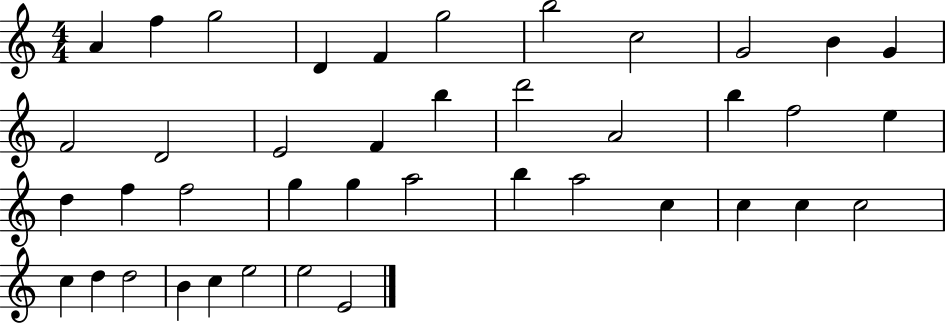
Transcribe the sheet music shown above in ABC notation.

X:1
T:
M:4/4
L:1/8
K:C
A2 f2 g4 | D2 F2 g4 | b4 c4 | G4 B2 G2 |
F4 D4 | E4 F2 b2 | d'4 A4 | b2 f4 e2 |
d2 f2 f4 | g2 g2 a4 | b2 a4 c2 | c2 c2 c4 |
c2 d2 d4 | B2 c2 e4 | e4 E4 |]